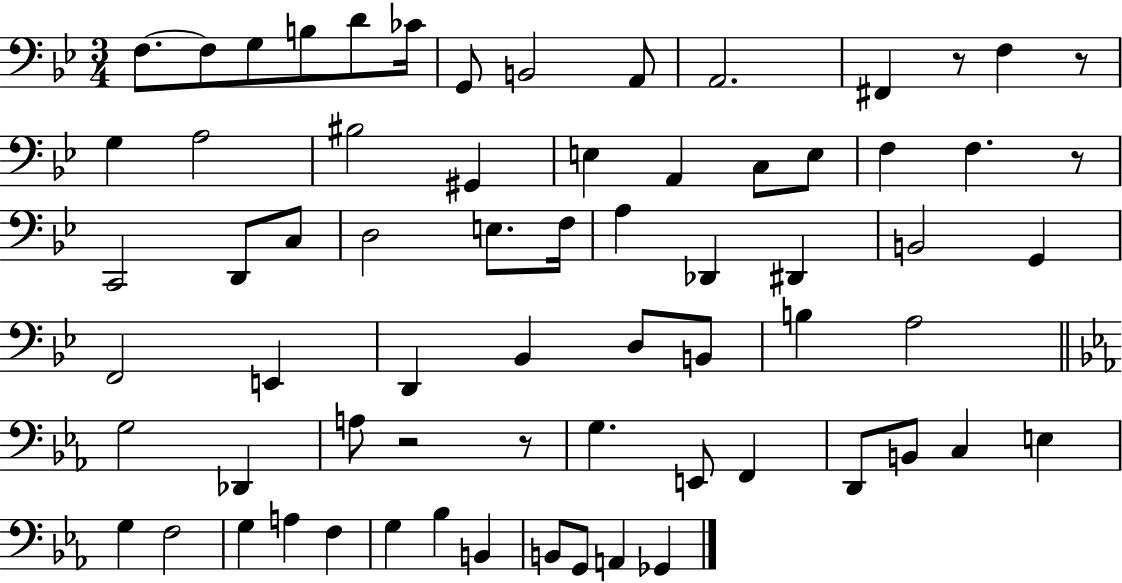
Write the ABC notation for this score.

X:1
T:
M:3/4
L:1/8
K:Bb clef=bass
F,3/2- F, G, =B, D _C/2 | G,, =B,,4 A,, | A,,6 | ^F,,2 z =F,2 z |
G,2 A,4 | ^B,4 ^G,,2 | =E,2 A,,2 C, =E, | F,2 F,3 z |
C,,4 D,, C, | D,4 =E,3/2 F,/2 | A,2 _D,,2 ^D,,2 | =B,,4 G,,2 |
F,,4 =E,,2 | D,,2 B,,2 D, =B,, | =B,2 A,4 ||
K:Cm clef=bass
G,4 _D,,2 | =A, z4 z | G,3 =E,, F,,2 | D,, =B,, C,2 =E,2 |
G,2 F,4 | G,2 =A,2 F,2 | G,2 B,2 =B,,2 | =B,, G,, =A,,2 _G,,2 |]